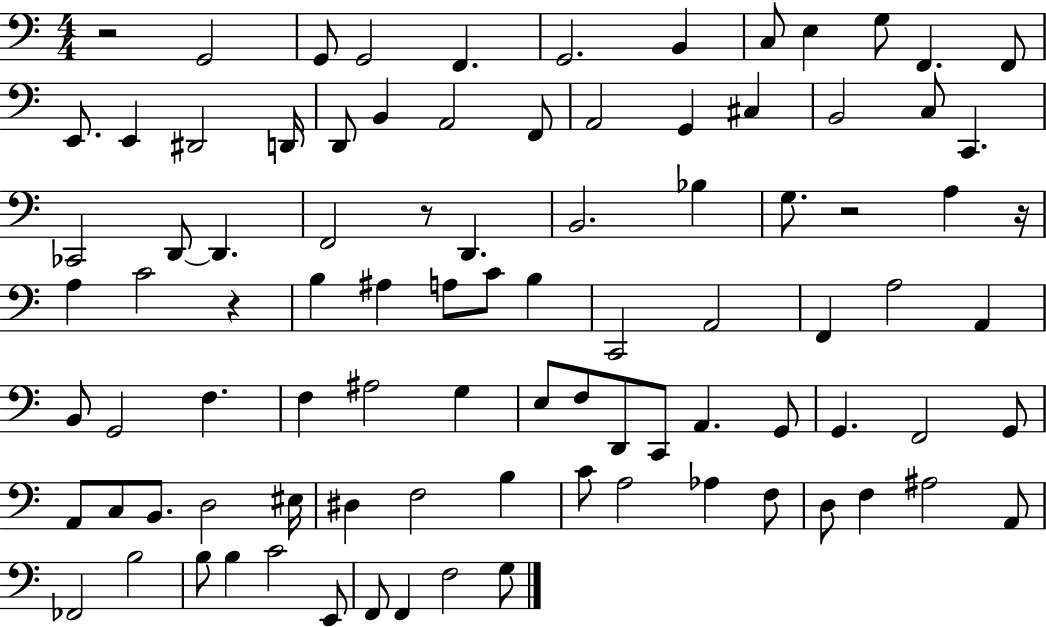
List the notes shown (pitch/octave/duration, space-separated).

R/h G2/h G2/e G2/h F2/q. G2/h. B2/q C3/e E3/q G3/e F2/q. F2/e E2/e. E2/q D#2/h D2/s D2/e B2/q A2/h F2/e A2/h G2/q C#3/q B2/h C3/e C2/q. Cb2/h D2/e D2/q. F2/h R/e D2/q. B2/h. Bb3/q G3/e. R/h A3/q R/s A3/q C4/h R/q B3/q A#3/q A3/e C4/e B3/q C2/h A2/h F2/q A3/h A2/q B2/e G2/h F3/q. F3/q A#3/h G3/q E3/e F3/e D2/e C2/e A2/q. G2/e G2/q. F2/h G2/e A2/e C3/e B2/e. D3/h E#3/s D#3/q F3/h B3/q C4/e A3/h Ab3/q F3/e D3/e F3/q A#3/h A2/e Fb2/h B3/h B3/e B3/q C4/h E2/e F2/e F2/q F3/h G3/e